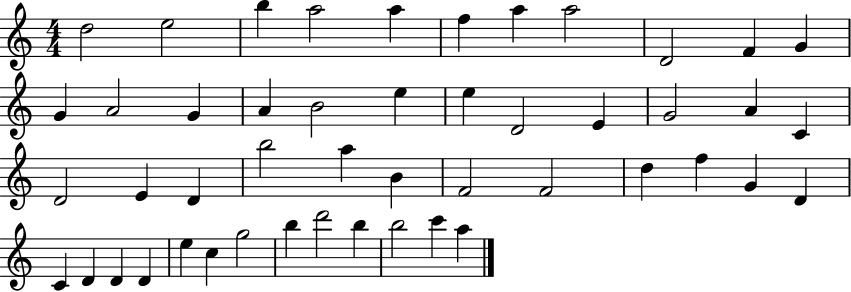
{
  \clef treble
  \numericTimeSignature
  \time 4/4
  \key c \major
  d''2 e''2 | b''4 a''2 a''4 | f''4 a''4 a''2 | d'2 f'4 g'4 | \break g'4 a'2 g'4 | a'4 b'2 e''4 | e''4 d'2 e'4 | g'2 a'4 c'4 | \break d'2 e'4 d'4 | b''2 a''4 b'4 | f'2 f'2 | d''4 f''4 g'4 d'4 | \break c'4 d'4 d'4 d'4 | e''4 c''4 g''2 | b''4 d'''2 b''4 | b''2 c'''4 a''4 | \break \bar "|."
}